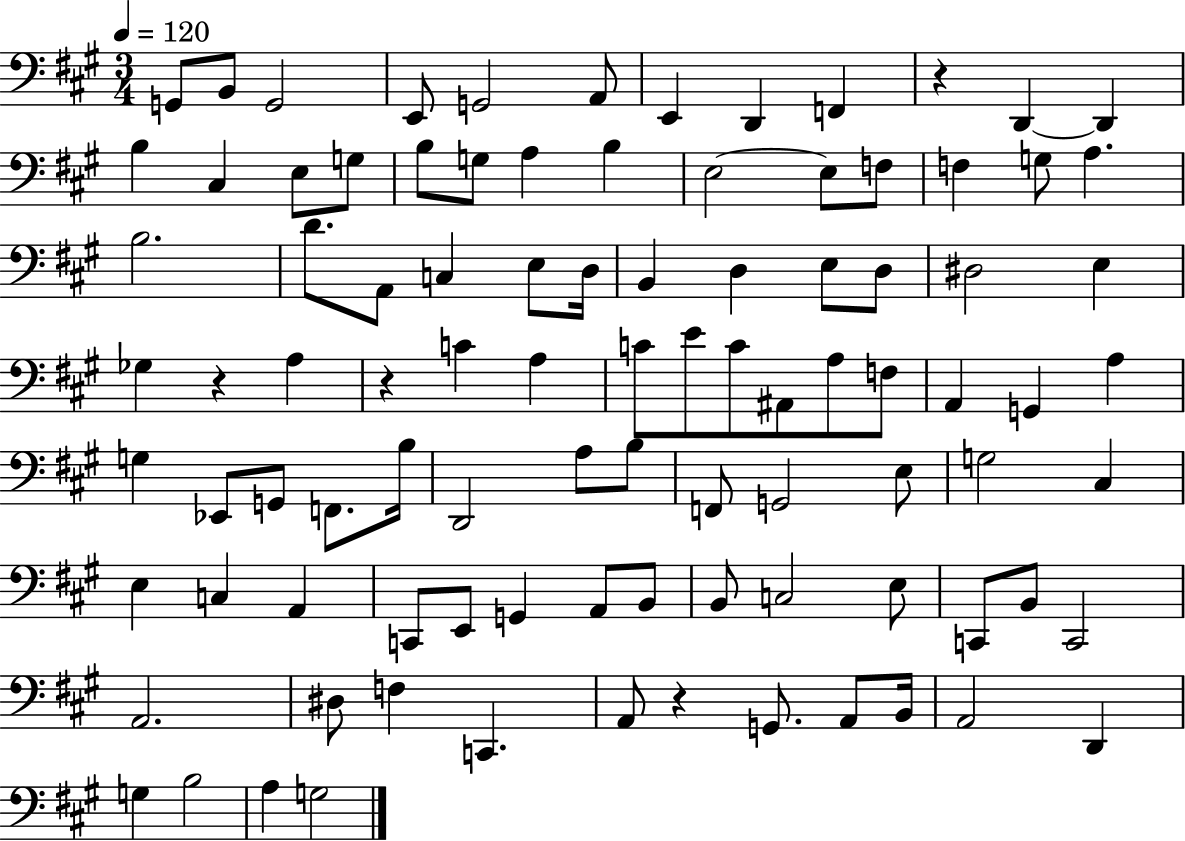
X:1
T:
M:3/4
L:1/8
Q:1/4=120
K:A clef=bass
=G,, B,, =G,,4 | E,, =G,,4 A,, | E,,2 D,,2 =F,,2 | z2 D,,2- D,,2 |
B,2 C,2 E, =G, | B, =G, A,2 B,2 | E,4- E, =F, | =F,2 =G, A,3 |
B,6 | D3/2 A,, =C,2 E, D,/2 | B,,2 D,2 E, D, | ^D,4 E,2 |
_G,2 z2 A,2 | z2 =C2 A,2 | =C E =C ^A,, =A, =F, | A,,2 =G,,2 A,2 |
=G,2 _E,, =G,, =F,,3/2 B,/2 | D,,4 A, B, | =F,, =G,,4 E, | =G,4 C,2 |
E,2 =C,2 A,,2 | =C,, E,, =G,,2 A,, B,, | B,, =C,4 E, | =C,, B,, =C,,4 |
A,,6 | ^D, =F,2 =C,,3 | A,, z2 =G,,3/2 A,, B,,/2 | A,,4 D,,2 |
=G,2 B,4 | A,2 =G,4 |]